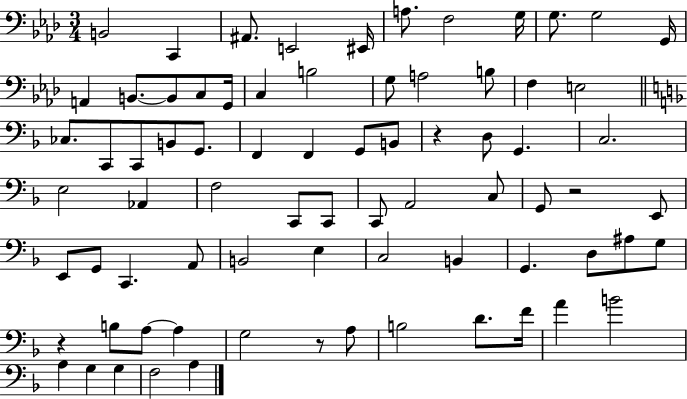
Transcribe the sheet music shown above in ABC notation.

X:1
T:
M:3/4
L:1/8
K:Ab clef=bass
=B,,4 C,,2 | ^A,,3/2 =E,,4 ^E,,/2 | =A,3/2 F,4 G,/2 | G,3/2 G,4 G,,/2 |
=A,,2 =B,,3/2- =B,, C, G,,/2 | C,2 =B,4 | G, =A,4 =B, | F,2 =E,4 ||
K:F clef=bass
_C,3/2 =C,, =C,, =B,, G,,3/2 | F,,2 F,,2 G,, =B,, | z2 D, G,,3 | C,6 |
E,4 _A,,2 | F,4 C,, C,, | C,, A,,4 C, | G,, z4 E,, |
E,, G,, C,,3 A,, | =B,,4 E,2 | C,4 =B,,2 | G,,3 D, ^A, G, |
z2 =B, A,- A,2 | G,4 z A, | =B,4 D3/2 F/2 | A2 =B4 |
A,2 G,2 G,2 | F,4 A,2 |]